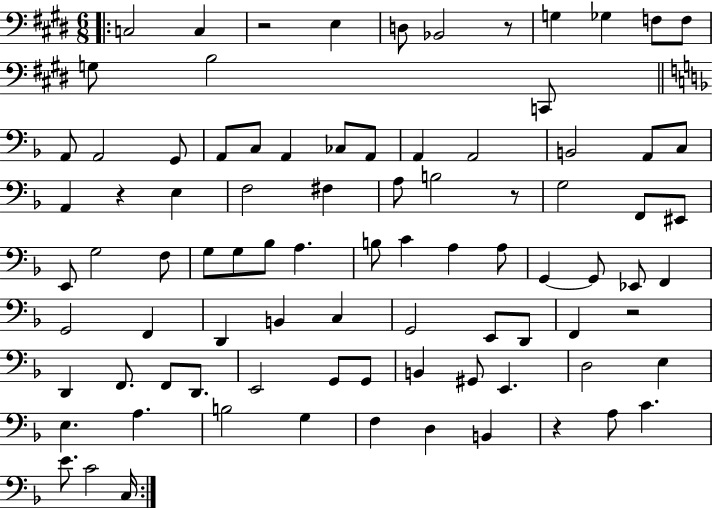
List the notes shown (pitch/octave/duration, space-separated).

C3/h C3/q R/h E3/q D3/e Bb2/h R/e G3/q Gb3/q F3/e F3/e G3/e B3/h C2/e A2/e A2/h G2/e A2/e C3/e A2/q Cb3/e A2/e A2/q A2/h B2/h A2/e C3/e A2/q R/q E3/q F3/h F#3/q A3/e B3/h R/e G3/h F2/e E#2/e E2/e G3/h F3/e G3/e G3/e Bb3/e A3/q. B3/e C4/q A3/q A3/e G2/q G2/e Eb2/e F2/q G2/h F2/q D2/q B2/q C3/q G2/h E2/e D2/e F2/q R/h D2/q F2/e. F2/e D2/e. E2/h G2/e G2/e B2/q G#2/e E2/q. D3/h E3/q E3/q. A3/q. B3/h G3/q F3/q D3/q B2/q R/q A3/e C4/q. E4/e. C4/h C3/s